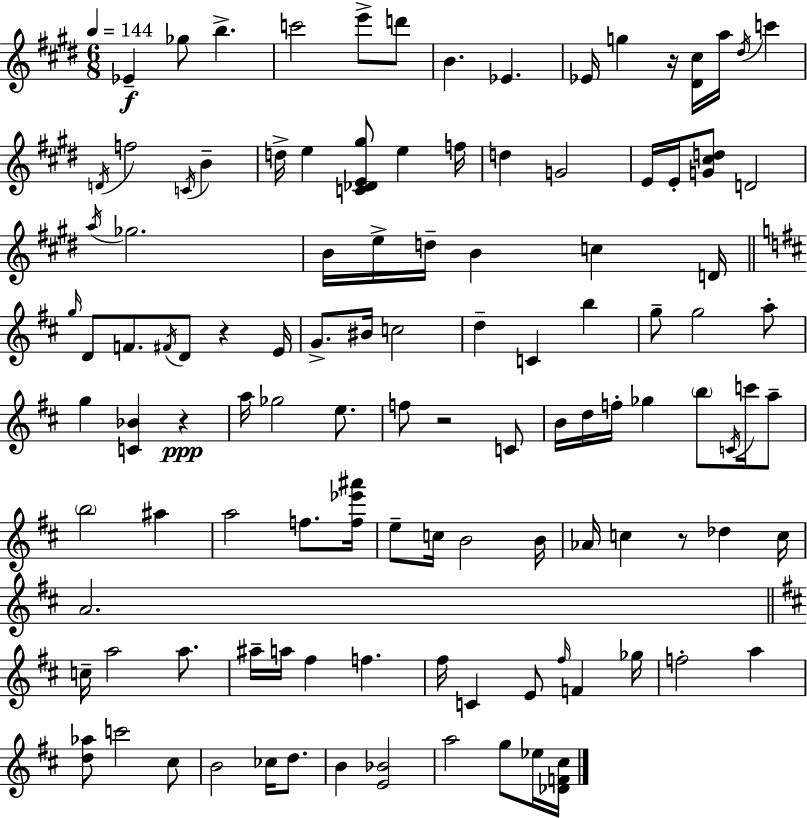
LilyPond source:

{
  \clef treble
  \numericTimeSignature
  \time 6/8
  \key e \major
  \tempo 4 = 144
  ees'4--\f ges''8 b''4.-> | c'''2 e'''8-> d'''8 | b'4. ees'4. | ees'16 g''4 r16 <dis' cis''>16 a''16 \acciaccatura { dis''16 } c'''4 | \break \acciaccatura { d'16 } f''2 \acciaccatura { c'16 } b'4-- | d''16-> e''4 <c' des' e' gis''>8 e''4 f''16 | d''4 g'2 | e'16 e'16-. <g' cis'' d''>8 d'2 | \break \acciaccatura { a''16 } ges''2. | b'16 e''16-> d''16-- b'4 c''4 d'16 | \bar "||" \break \key d \major \grace { g''16 } d'8 f'8. \acciaccatura { fis'16 } d'8 r4 e'16 | g'8.-> bis'16 c''2 | d''4-- c'4 b''4 | g''8-- g''2 a''8-. | \break g''4 <c' bes'>4 r4\ppp | a''16 ges''2 e''8. | f''8 r2 c'8 | b'16 d''16 f''16-. ges''4 \parenthesize b''8 \acciaccatura { c'16 } c'''16 a''8-- | \break \parenthesize b''2 ais''4 | a''2 f''8. <f'' ees''' ais'''>16 | e''8-- c''16 b'2 b'16 | aes'16 c''4 r8 des''4 c''16 | \break a'2. | \bar "||" \break \key b \minor c''16-- a''2 a''8. | ais''16-- a''16 fis''4 f''4. | fis''16 c'4 e'8 \grace { fis''16 } f'4 ges''16 | f''2-. a''4 | \break <d'' aes''>8 c'''2 cis''8 | b'2 ces''16 d''8. | b'4 <e' bes'>2 | a''2 g''8 ees''16 <des' f' cis''>16 | \break \bar "|."
}